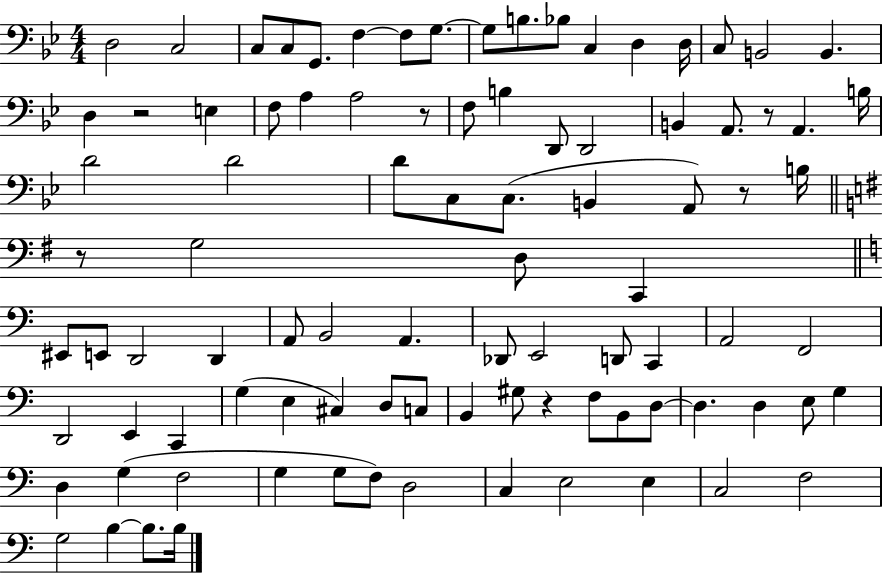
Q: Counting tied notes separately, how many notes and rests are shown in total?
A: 93